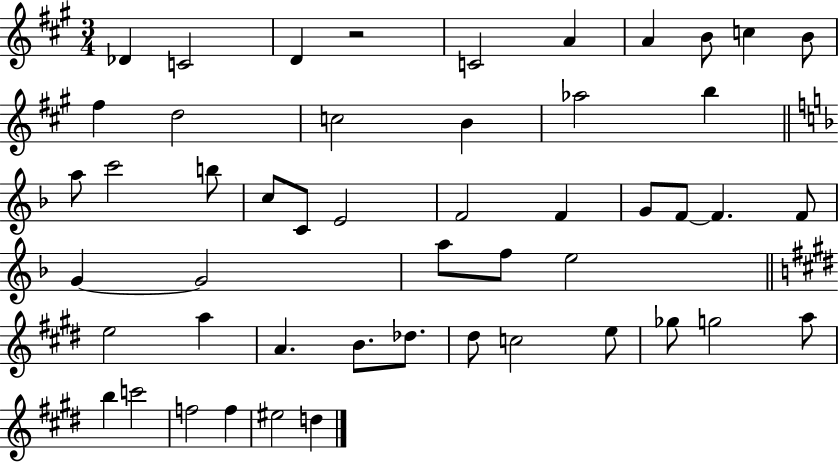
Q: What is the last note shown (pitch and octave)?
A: D5